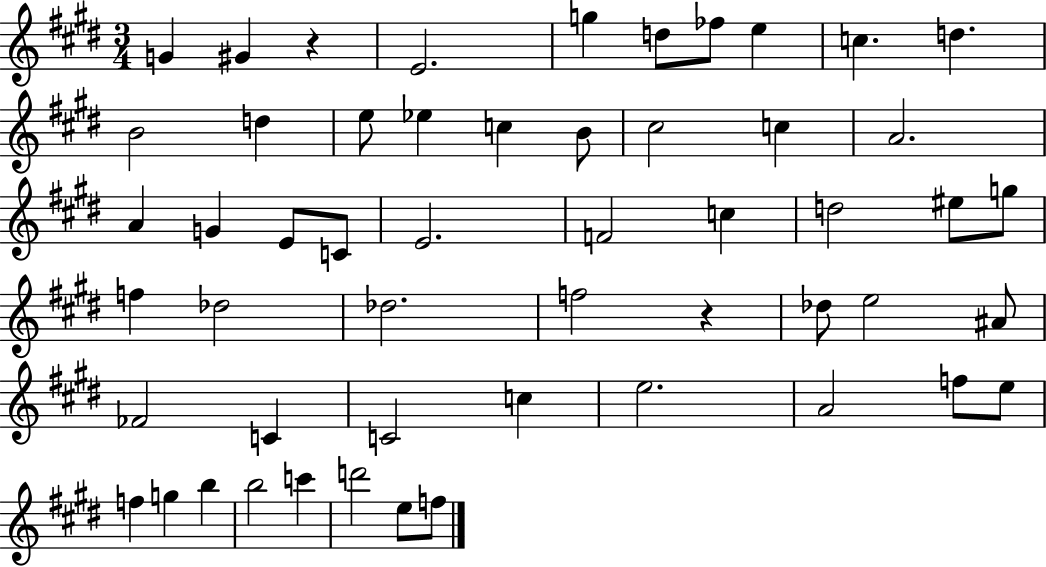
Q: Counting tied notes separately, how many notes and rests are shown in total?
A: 53